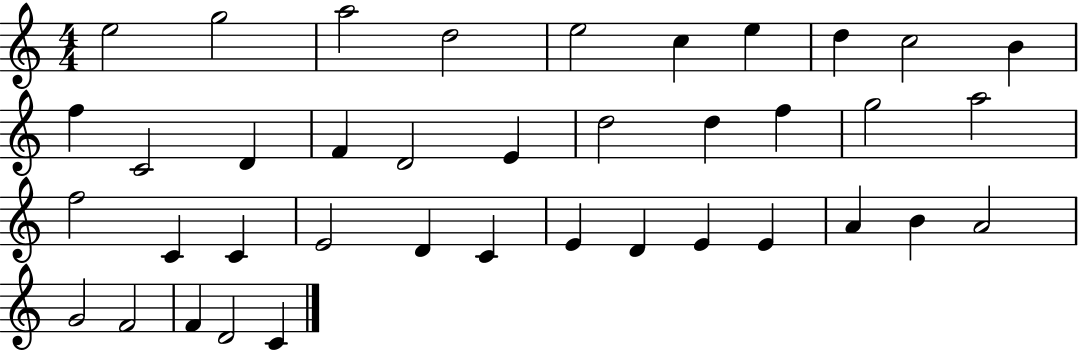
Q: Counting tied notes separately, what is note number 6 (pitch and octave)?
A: C5